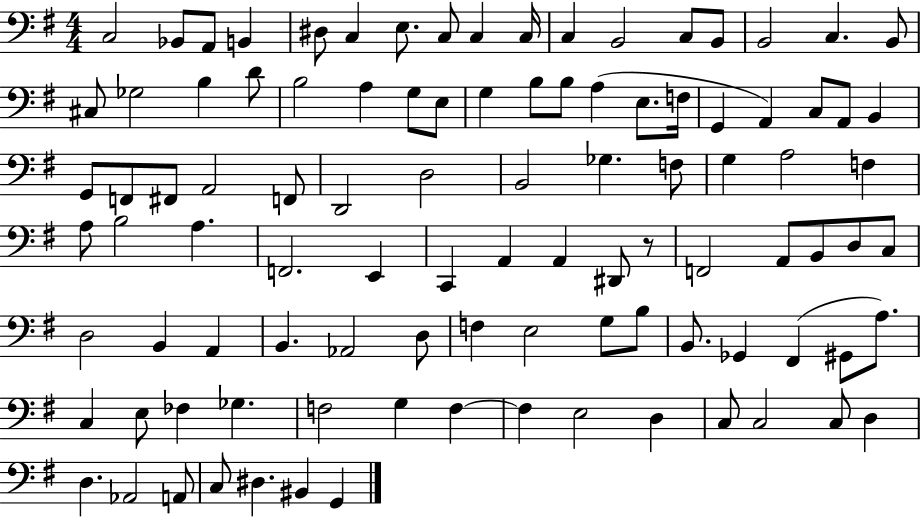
C3/h Bb2/e A2/e B2/q D#3/e C3/q E3/e. C3/e C3/q C3/s C3/q B2/h C3/e B2/e B2/h C3/q. B2/e C#3/e Gb3/h B3/q D4/e B3/h A3/q G3/e E3/e G3/q B3/e B3/e A3/q E3/e. F3/s G2/q A2/q C3/e A2/e B2/q G2/e F2/e F#2/e A2/h F2/e D2/h D3/h B2/h Gb3/q. F3/e G3/q A3/h F3/q A3/e B3/h A3/q. F2/h. E2/q C2/q A2/q A2/q D#2/e R/e F2/h A2/e B2/e D3/e C3/e D3/h B2/q A2/q B2/q. Ab2/h D3/e F3/q E3/h G3/e B3/e B2/e. Gb2/q F#2/q G#2/e A3/e. C3/q E3/e Fb3/q Gb3/q. F3/h G3/q F3/q F3/q E3/h D3/q C3/e C3/h C3/e D3/q D3/q. Ab2/h A2/e C3/e D#3/q. B#2/q G2/q